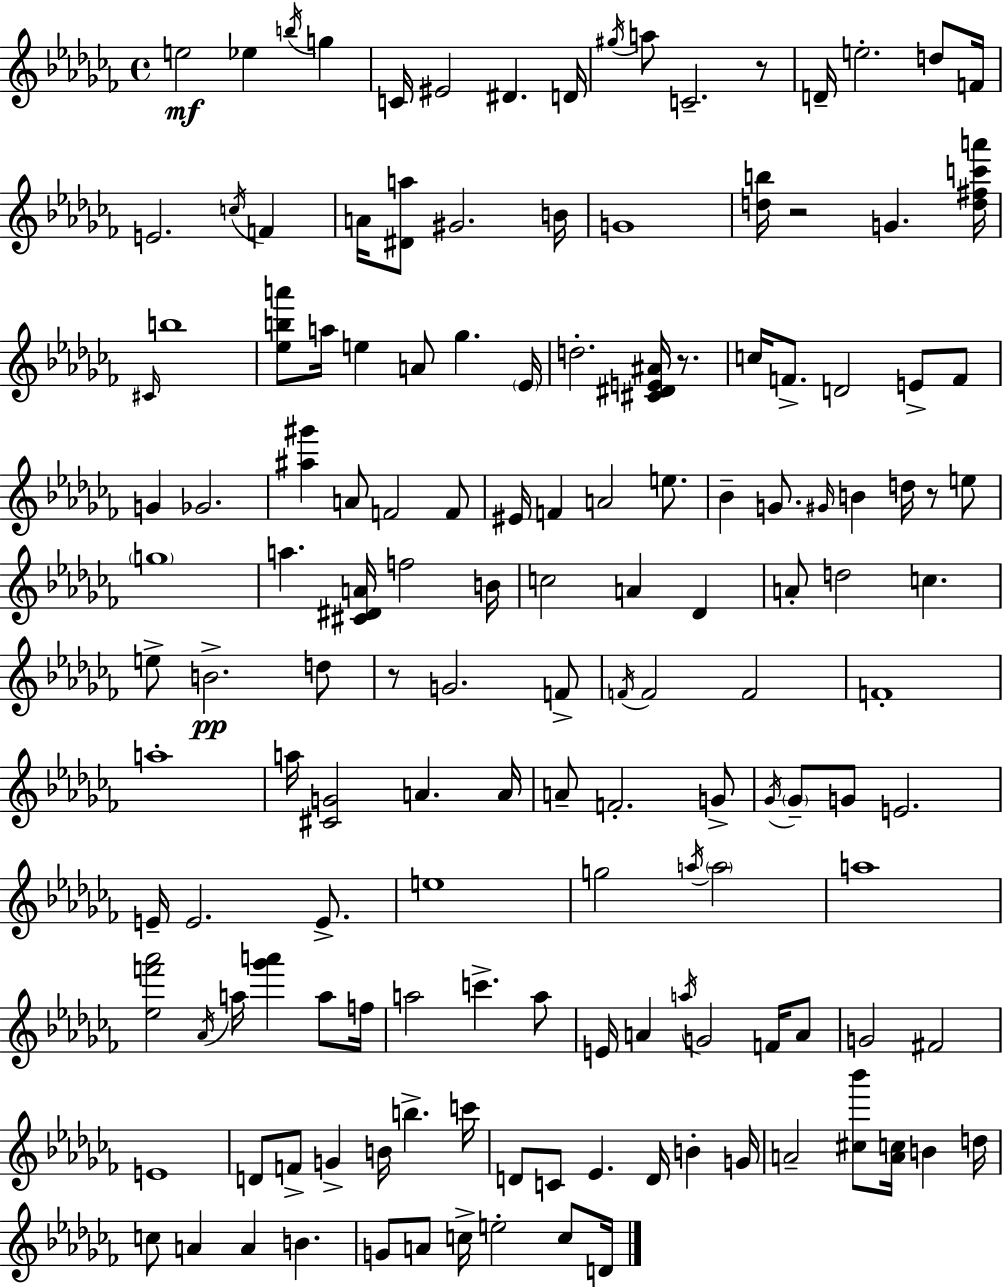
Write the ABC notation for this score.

X:1
T:
M:C
L:1/8
K:Abm
!mf!=e4 _e2 {/=b/2} =g2 | =C/2 ^E4 ^D3 =D/2 | {/^g/2} =a !tenuto!=C6 z | !tenuto!=D/2 .=e6 =d =F/2 |
=E6 {/=c/2} =F2 | =A/2 [^D=a] ^G6 =B/2 | =G8 | [=d=b]/2 z4 =G3 [=d^f=c'=a']/2 |
{^C/2} =b8 | [e=b=a'] =a/2 =e2 =A g3 _E/2 | .=d6 [^C^D=E^A]/2 z3/2 | =c/2 !accent!=F3/2 =D4 !accent!=E =F |
=G2 _G6 | [^a^g']2 =A =F4 =F | ^E/2 =F2 =A4 =e3/2 | !tenuto!B2 =G3/2 {^G/2} =B2 =d/2 z =e |
=g8 | =a3 [^C^D=A]/2 =f4 =B/2 | =c4 =A2 D2 | .=A =d4 =c3 |
!accent!=e !pp!!accent!=B6 =d | z =G6 !accent!=F | {/=F/2} =F4 =F4 | .=F8 |
.=a8 | =a/2 [^C=G]4 =A3 =A/2 | !tenuto!=A .=F6 !accent!=G | {/G/2} !tenuto!G =G =E6 |
!tenuto!=E/2 =E6 !accent!=E3/2 | =e8 | =g4 {/=a/2} =a4 | =a8 |
[e=f'a']4 {/A/2} =a/2 [g'=a']2 =a =f/2 | =a4 !accent!=c'3 =a | =E/2 =A2 {/=a/2} =G4 =F/2 =A | =G4 ^F4 |
=E8 | =D !accent!=F !accent!=G2 =B/2 !accent!=b3 =c'/2 | =D =C E3 =D/2 .=B2 =G/2 | !tenuto!=A4 [^cb'] [=A=c]/2 =B2 =d/2 |
=c =A2 =A2 =B3 | =G =A !accent!=c/2 .=e4 =c =D/2 |]